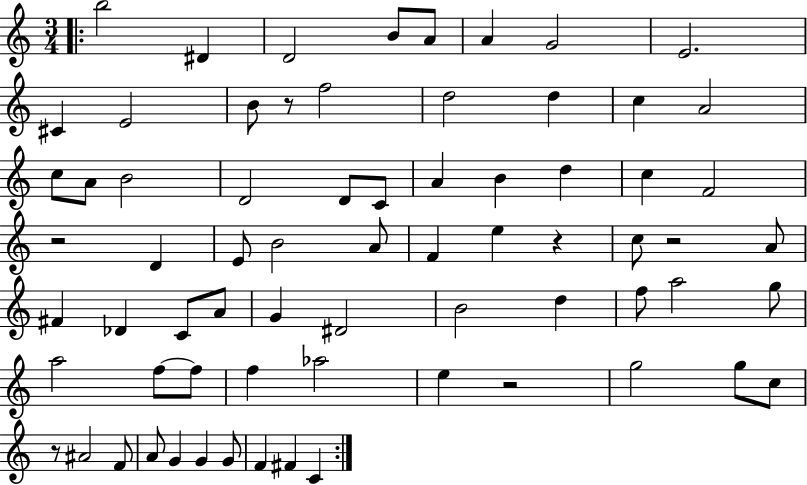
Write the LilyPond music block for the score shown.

{
  \clef treble
  \numericTimeSignature
  \time 3/4
  \key c \major
  \repeat volta 2 { \bar ".|:" b''2 dis'4 | d'2 b'8 a'8 | a'4 g'2 | e'2. | \break cis'4 e'2 | b'8 r8 f''2 | d''2 d''4 | c''4 a'2 | \break c''8 a'8 b'2 | d'2 d'8 c'8 | a'4 b'4 d''4 | c''4 f'2 | \break r2 d'4 | e'8 b'2 a'8 | f'4 e''4 r4 | c''8 r2 a'8 | \break fis'4 des'4 c'8 a'8 | g'4 dis'2 | b'2 d''4 | f''8 a''2 g''8 | \break a''2 f''8~ f''8 | f''4 aes''2 | e''4 r2 | g''2 g''8 c''8 | \break r8 ais'2 f'8 | a'8 g'4 g'4 g'8 | f'4 fis'4 c'4 | }
}